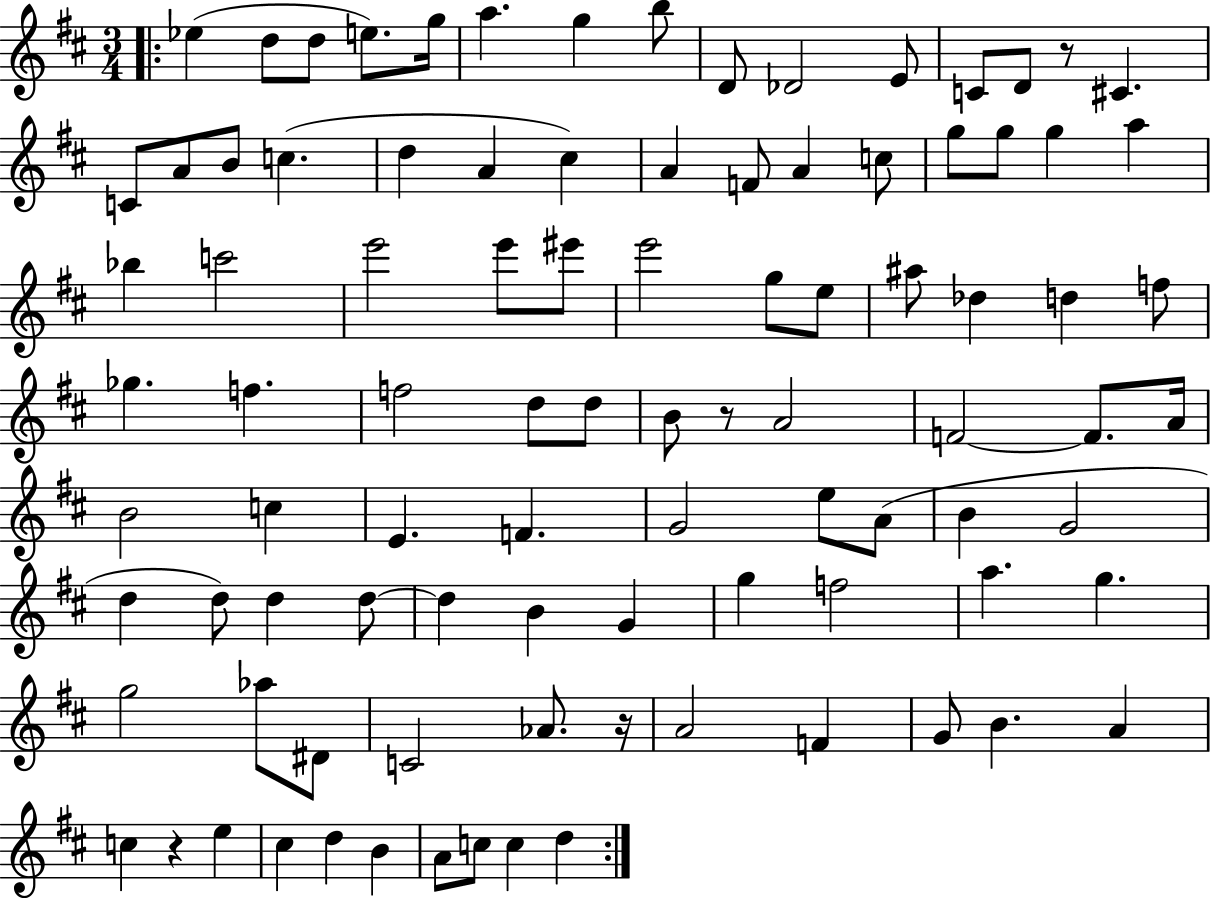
X:1
T:
M:3/4
L:1/8
K:D
|: (_e2 d d =e3/2) g/2 | a3 g2 b | D _D4 E | =C D z ^C3 |
=C A B (=c3 | d2 A2 c2) | A2 =F A2 =c | g g g2 a2 |
_b2 =c'4 | e'4 e' ^e' | e'4 g e | ^a _d2 =d2 =f |
_g3 =f3 | =f4 d d | B z A4 | =F4- =F3/2 A/2 |
B4 =c2 | E3 =F3 | G4 e (A | B2 G4 |
d2 d) d2 d- | d2 B2 G2 | g2 =f4 | a3 g3 |
g4 _a ^D | =C4 _A3/2 z/2 | A4 =F2 | G B3 A2 |
=c2 z2 e2 | c2 d2 B2 | A =c =c2 d2 :|